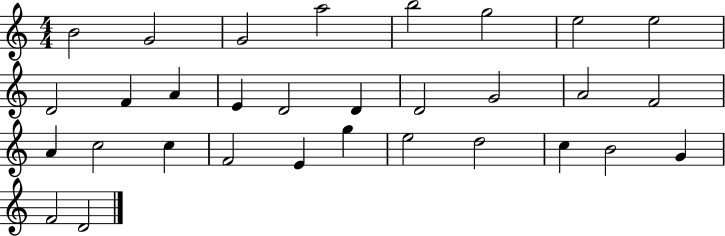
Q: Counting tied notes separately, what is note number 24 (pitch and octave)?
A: G5